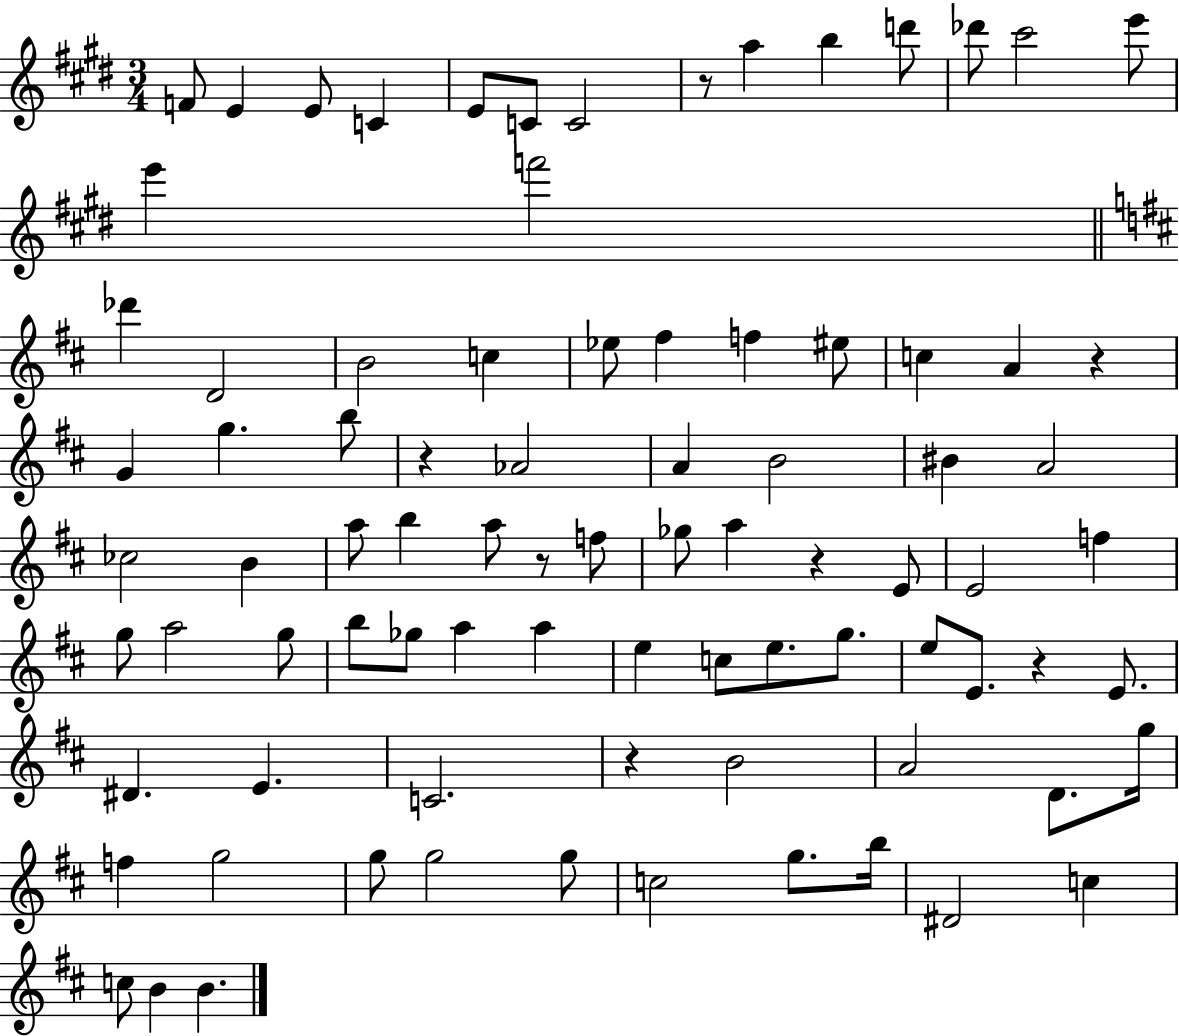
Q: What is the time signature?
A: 3/4